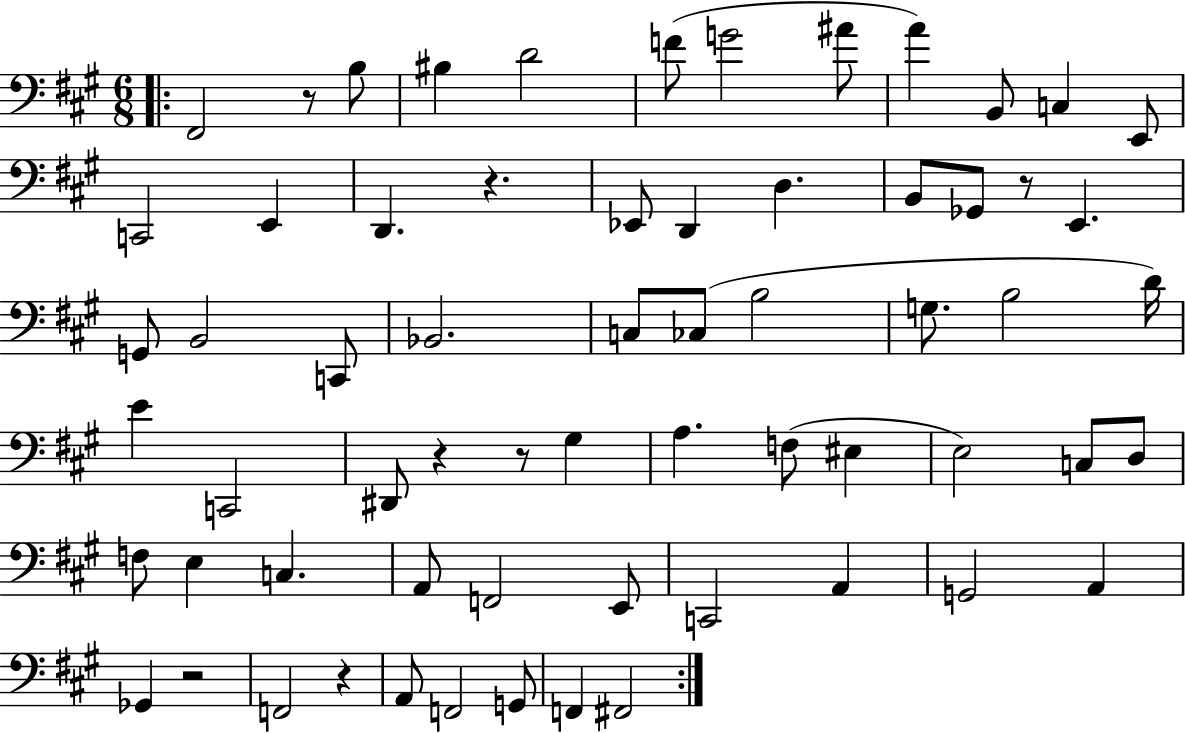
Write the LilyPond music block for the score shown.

{
  \clef bass
  \numericTimeSignature
  \time 6/8
  \key a \major
  \repeat volta 2 { \bar ".|:" fis,2 r8 b8 | bis4 d'2 | f'8( g'2 ais'8 | a'4) b,8 c4 e,8 | \break c,2 e,4 | d,4. r4. | ees,8 d,4 d4. | b,8 ges,8 r8 e,4. | \break g,8 b,2 c,8 | bes,2. | c8 ces8( b2 | g8. b2 d'16) | \break e'4 c,2 | dis,8 r4 r8 gis4 | a4. f8( eis4 | e2) c8 d8 | \break f8 e4 c4. | a,8 f,2 e,8 | c,2 a,4 | g,2 a,4 | \break ges,4 r2 | f,2 r4 | a,8 f,2 g,8 | f,4 fis,2 | \break }
}